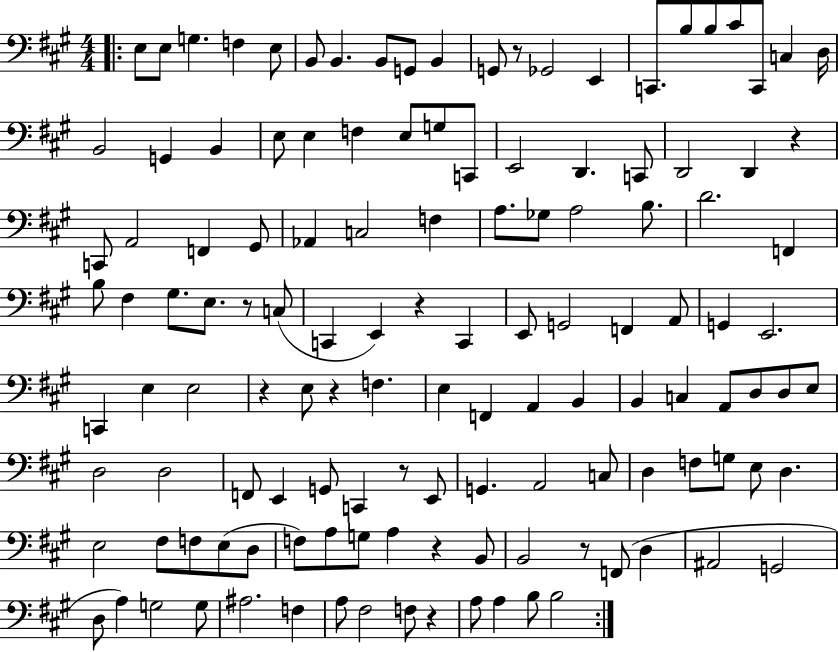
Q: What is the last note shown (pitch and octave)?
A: B3